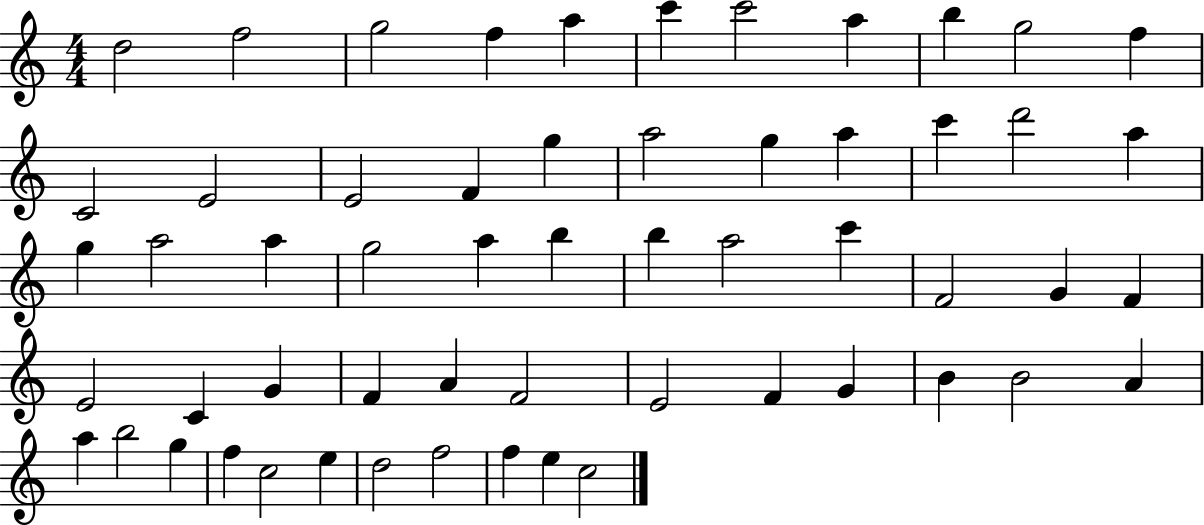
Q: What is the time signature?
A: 4/4